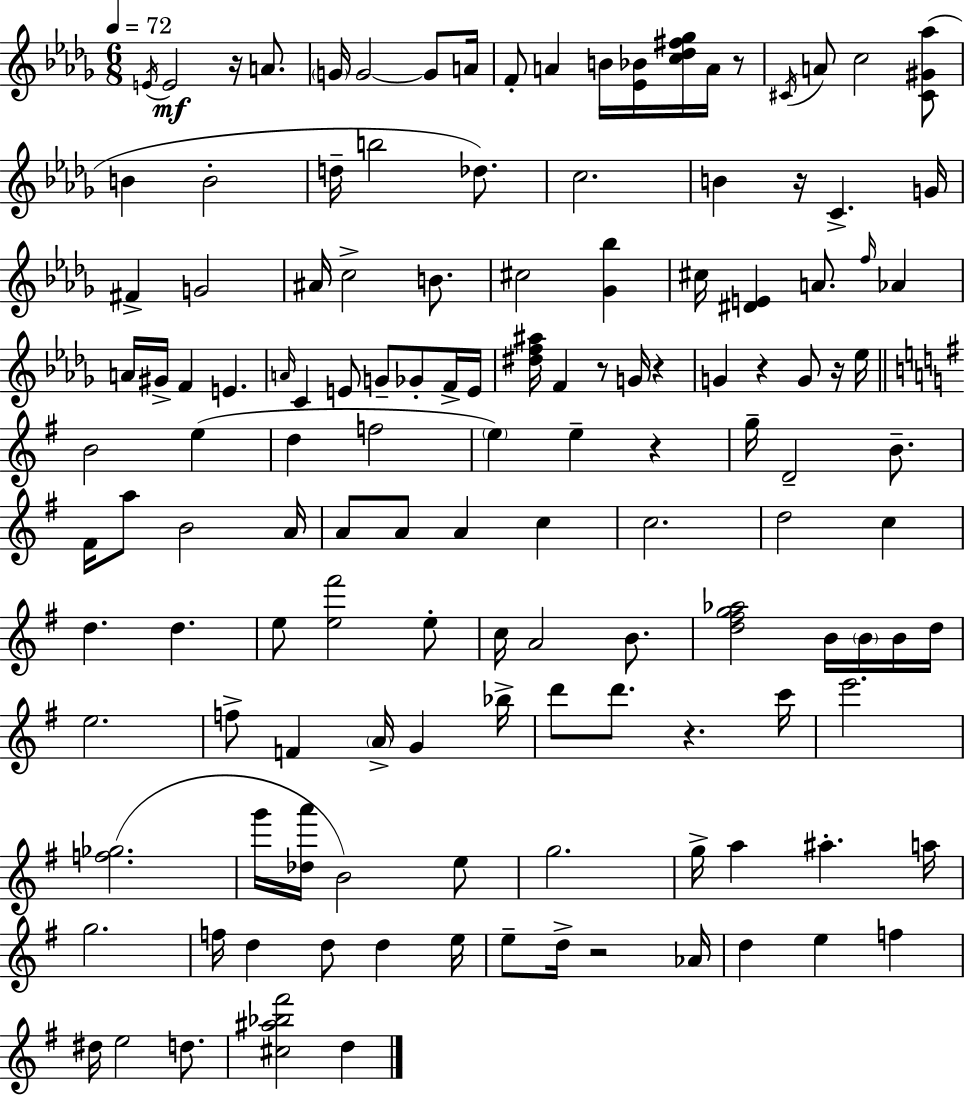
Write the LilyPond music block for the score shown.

{
  \clef treble
  \numericTimeSignature
  \time 6/8
  \key bes \minor
  \tempo 4 = 72
  \acciaccatura { e'16 }\mf e'2 r16 a'8. | \parenthesize g'16 g'2~ g'8 a'16 | f'8-. a'4 b'16 <ees' bes'>16 <c'' des'' fis'' ges''>16 a'16 r8 | \acciaccatura { cis'16 } a'8 c''2 <cis' gis' aes''>8( | \break b'4 b'2-. | d''16-- b''2 des''8.) | c''2. | b'4 r16 c'4.-> g'16 | \break fis'4-> g'2 | ais'16 c''2-> b'8. | cis''2 <ges' bes''>4 | cis''16 <dis' e'>4 a'8. \grace { f''16 } aes'4 | \break a'16 gis'16-> f'4 e'4. | \grace { a'16 } c'4 e'8 g'8-- ges'8-. f'16-> e'16 | <dis'' f'' ais''>16 f'4 r8 g'16 r4 | g'4 r4 g'8 r16 ees''16 | \break \bar "||" \break \key g \major b'2 e''4( | d''4 f''2 | \parenthesize e''4) e''4-- r4 | g''16-- d'2-- b'8.-- | \break fis'16 a''8 b'2 a'16 | a'8 a'8 a'4 c''4 | c''2. | d''2 c''4 | \break d''4. d''4. | e''8 <e'' fis'''>2 e''8-. | c''16 a'2 b'8. | <d'' fis'' g'' aes''>2 b'16 \parenthesize b'16 b'16 d''16 | \break e''2. | f''8-> f'4 \parenthesize a'16-> g'4 bes''16-> | d'''8 d'''8. r4. c'''16 | e'''2. | \break <f'' ges''>2.( | g'''16 <des'' a'''>16 b'2) e''8 | g''2. | g''16-> a''4 ais''4.-. a''16 | \break g''2. | f''16 d''4 d''8 d''4 e''16 | e''8-- d''16-> r2 aes'16 | d''4 e''4 f''4 | \break dis''16 e''2 d''8. | <cis'' ais'' bes'' fis'''>2 d''4 | \bar "|."
}